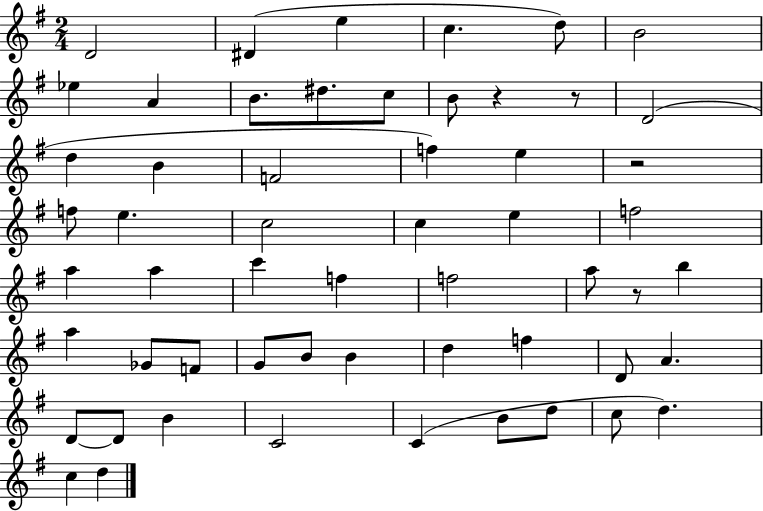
X:1
T:
M:2/4
L:1/8
K:G
D4 | (^D2 e2 | c3 d) | B4 |
_e2 A2 | B3/2 ^d3/2 c | B z2 z | (D4 |
d2 B2 | =F4 | =f2) e2 | z4 |
=f e3 | c4 | c2 e2 | =f4 |
a2 a2 | c'2 =f2 | =f4 | a z b2 |
a2 _G =F | G B B2 | d2 =f2 | D A3 |
D- D B2 | C4 | (C2 B d | c d3) |
c2 d2 |]